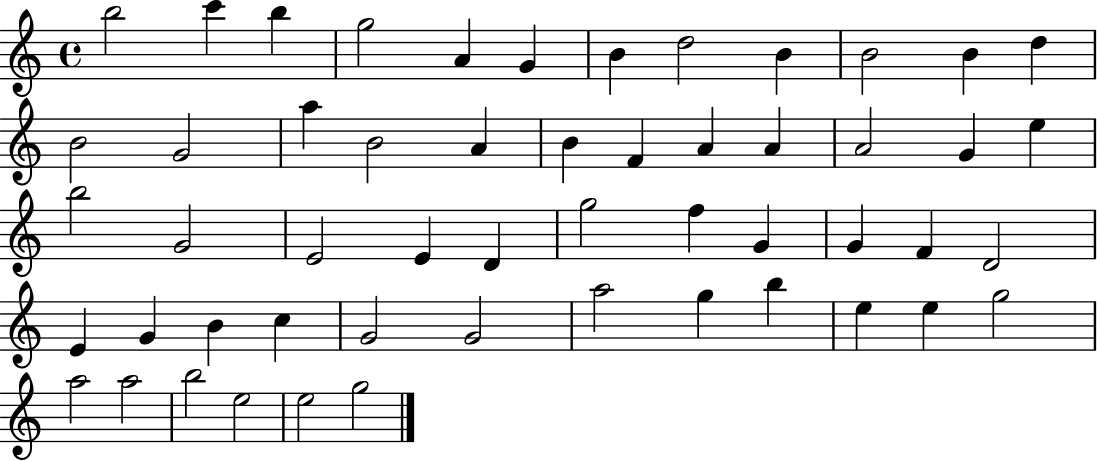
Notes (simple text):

B5/h C6/q B5/q G5/h A4/q G4/q B4/q D5/h B4/q B4/h B4/q D5/q B4/h G4/h A5/q B4/h A4/q B4/q F4/q A4/q A4/q A4/h G4/q E5/q B5/h G4/h E4/h E4/q D4/q G5/h F5/q G4/q G4/q F4/q D4/h E4/q G4/q B4/q C5/q G4/h G4/h A5/h G5/q B5/q E5/q E5/q G5/h A5/h A5/h B5/h E5/h E5/h G5/h